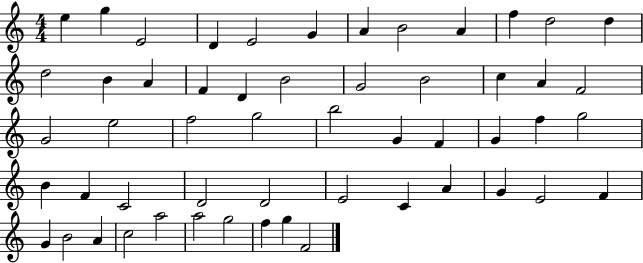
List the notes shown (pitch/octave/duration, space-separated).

E5/q G5/q E4/h D4/q E4/h G4/q A4/q B4/h A4/q F5/q D5/h D5/q D5/h B4/q A4/q F4/q D4/q B4/h G4/h B4/h C5/q A4/q F4/h G4/h E5/h F5/h G5/h B5/h G4/q F4/q G4/q F5/q G5/h B4/q F4/q C4/h D4/h D4/h E4/h C4/q A4/q G4/q E4/h F4/q G4/q B4/h A4/q C5/h A5/h A5/h G5/h F5/q G5/q F4/h